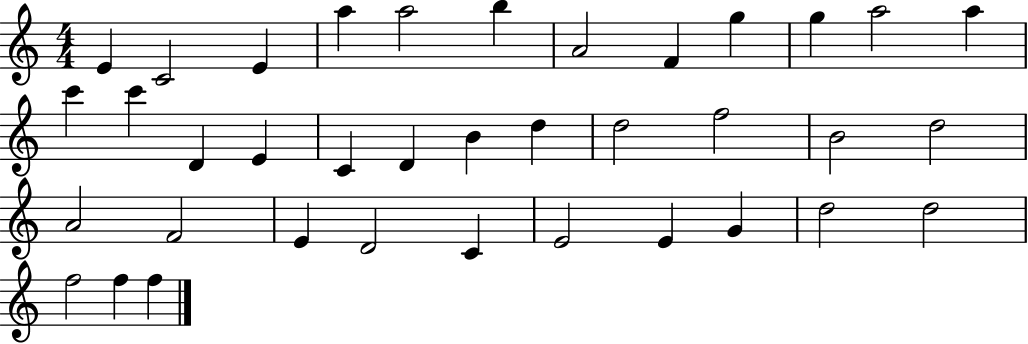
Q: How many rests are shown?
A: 0